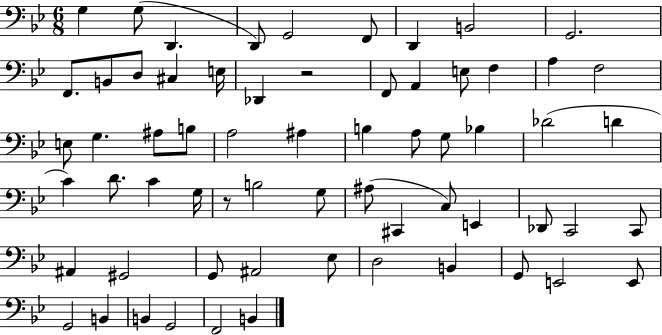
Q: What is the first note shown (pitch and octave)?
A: G3